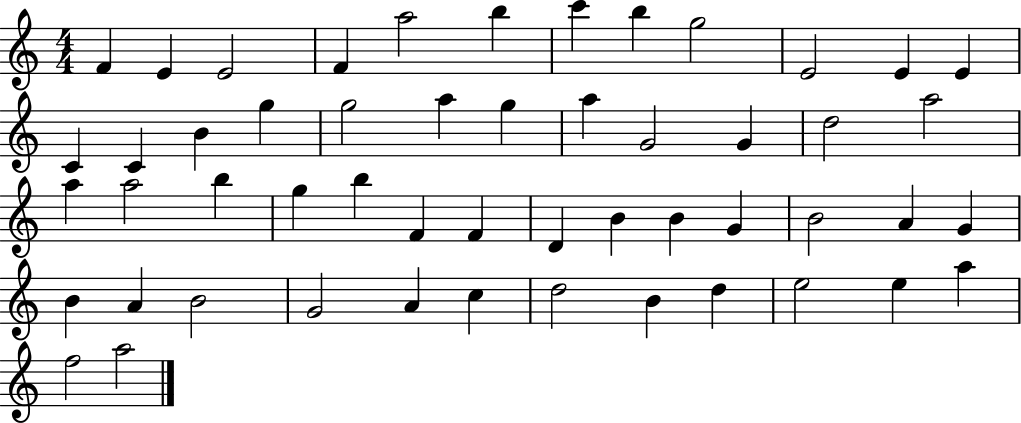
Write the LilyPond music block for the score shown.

{
  \clef treble
  \numericTimeSignature
  \time 4/4
  \key c \major
  f'4 e'4 e'2 | f'4 a''2 b''4 | c'''4 b''4 g''2 | e'2 e'4 e'4 | \break c'4 c'4 b'4 g''4 | g''2 a''4 g''4 | a''4 g'2 g'4 | d''2 a''2 | \break a''4 a''2 b''4 | g''4 b''4 f'4 f'4 | d'4 b'4 b'4 g'4 | b'2 a'4 g'4 | \break b'4 a'4 b'2 | g'2 a'4 c''4 | d''2 b'4 d''4 | e''2 e''4 a''4 | \break f''2 a''2 | \bar "|."
}